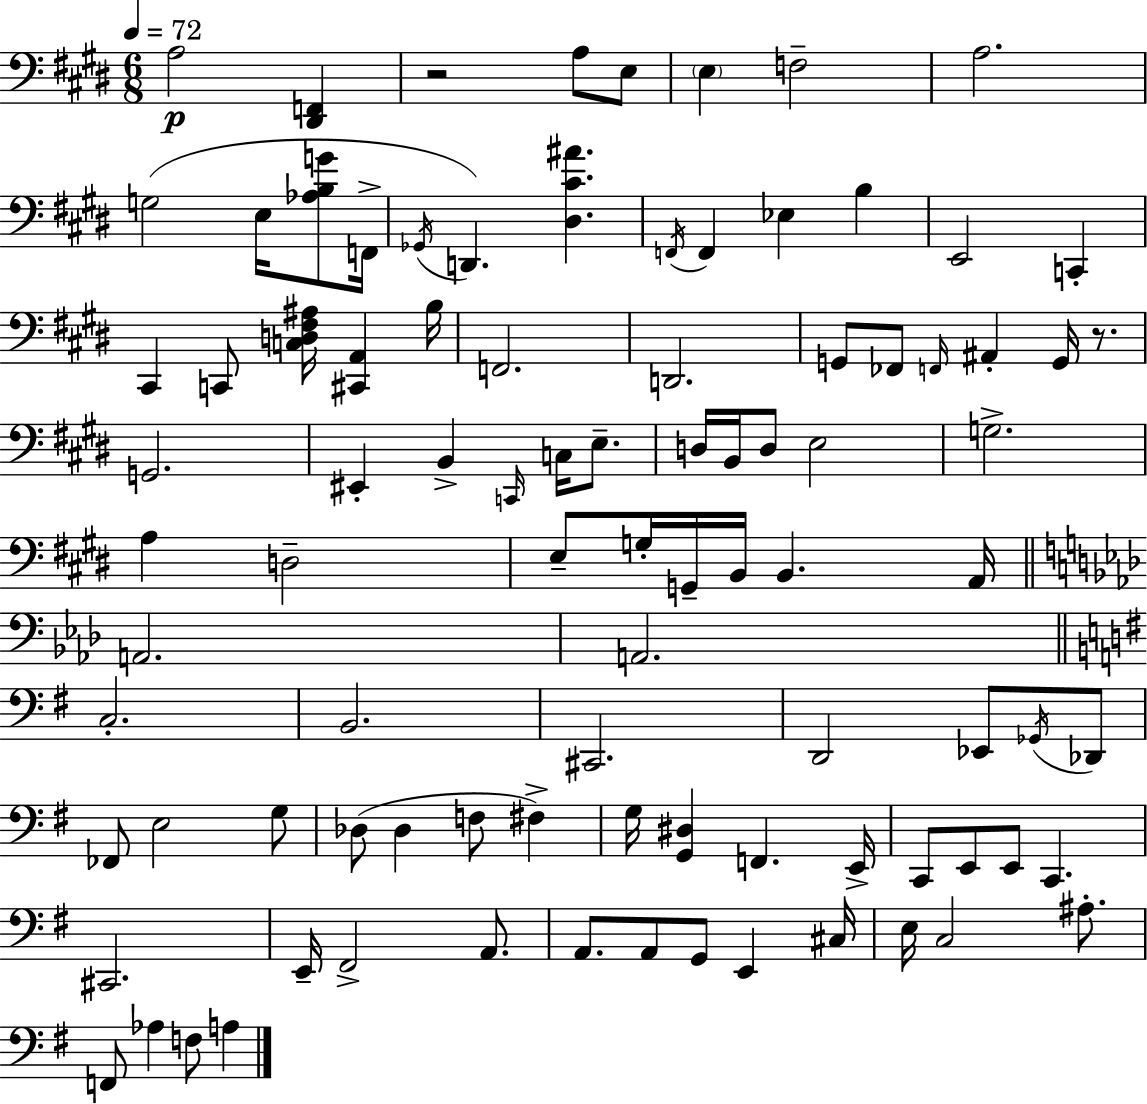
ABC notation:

X:1
T:
M:6/8
L:1/8
Q:1/4=72
K:E clef=bass
!p!A,4 [D,,=F,,]2 | z4 A, E, | E,2 !tenuto!=F,4 | A,6 |
(=G,4 E,/2 [_A,B,=G] !accent!=F,,/2 | {/_G,,/2} =D,,3) [^D,C^A]3 | {/=F,,/2} =F,,2 _E,2 B,2 | E,,4 .=C,,2 |
C,,2 =C,, [=C,=D,F,^A,]/2 [^C,,=A,,]2 B,/2 | =F,,6 | =D,,6 | =G,, _F,, {=F,,/2} .^A,,2 =G,,/2 z3/2 |
=G,,6 | .^E,,2 !accent!B,,2 {=C,,/2} =C,/2 !tenuto!=E,3/2 | =D,/2 B,,/2 =D, E,4 | !accent!=G,6 |
A,2 !tenuto!=D,4 | !tenuto!E, .=G,/2 !tenuto!=G,,/2 B,,/2 B,,3 A,,/2 ||
K:Fm clef=bass
=A,,6 | =A,,6 ||
K:Em clef=bass
.C,6 | B,,6 | ^C,,6 | D,,4 _E,, {/_G,,/2} _D,, |
_F,, E,4 G, | (_D, _D,2 =F, !accent!^F,2) | G,/2 [G,,^D,]2 =F,,3 !accent!E,,/2 | C,, E,, E,, C,,3 |
^C,,6 | !tenuto!E,,/2 !accent!F,,4 A,,3/2 | A,,3/2 A,, G,, E,,2 ^C,/2 | E,/2 C,4 .^A,3/2 |
=F,, _A,2 =F, =A,2 |]